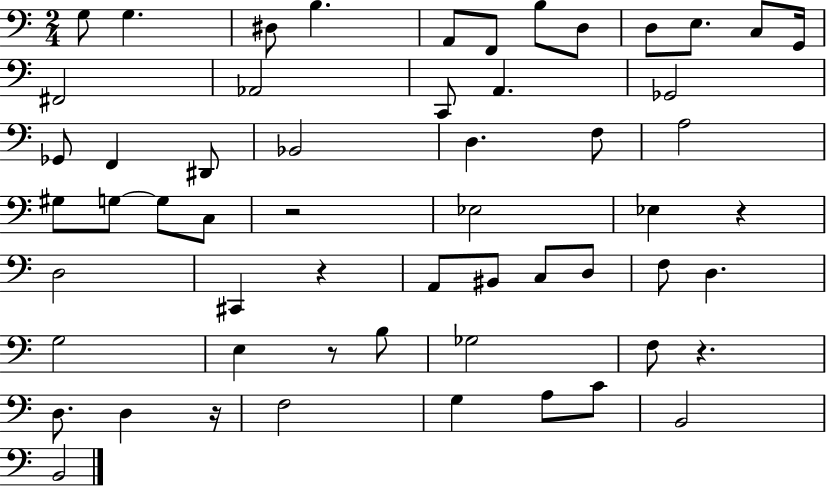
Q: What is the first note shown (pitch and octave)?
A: G3